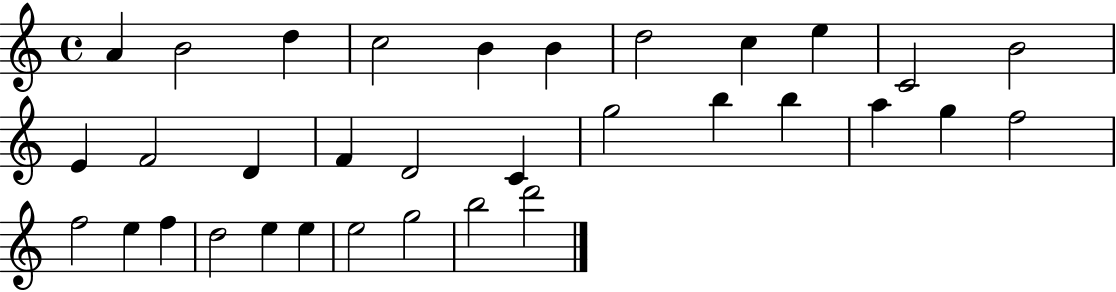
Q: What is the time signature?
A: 4/4